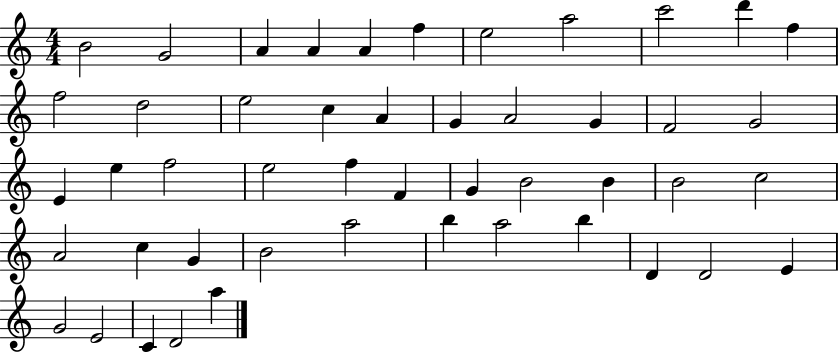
X:1
T:
M:4/4
L:1/8
K:C
B4 G4 | A2 A2 A2 f2 | e4 a4 | c'4 d'2 f2 |
f4 d4 | e4 c2 A2 | G2 A4 G2 | F4 G4 |
E2 e2 f4 | e4 f2 F2 | G2 B4 B2 | B4 c4 |
A4 c2 G2 | B4 a4 | b2 a4 b2 | D2 D4 E2 |
G4 E4 | C2 D4 a2 |]